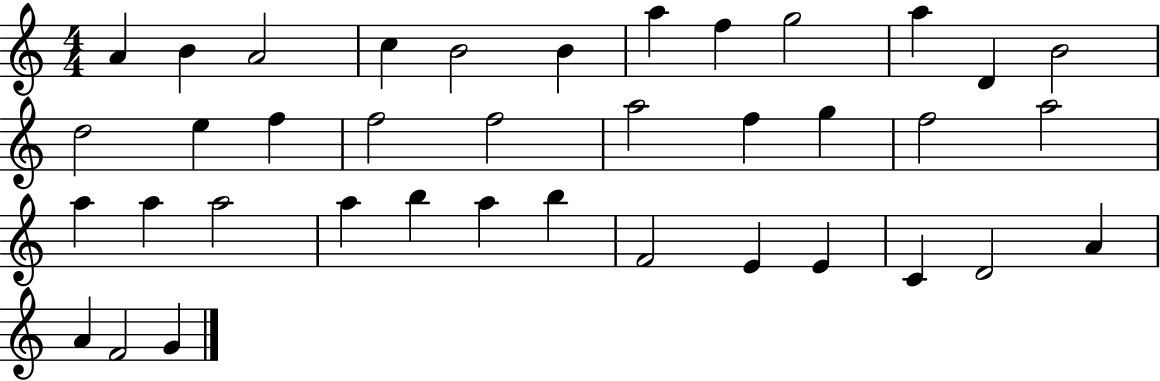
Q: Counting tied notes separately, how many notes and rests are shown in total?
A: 38